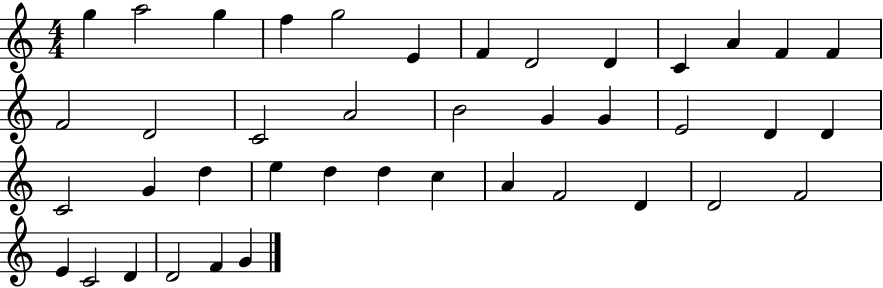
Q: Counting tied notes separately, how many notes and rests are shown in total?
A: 41